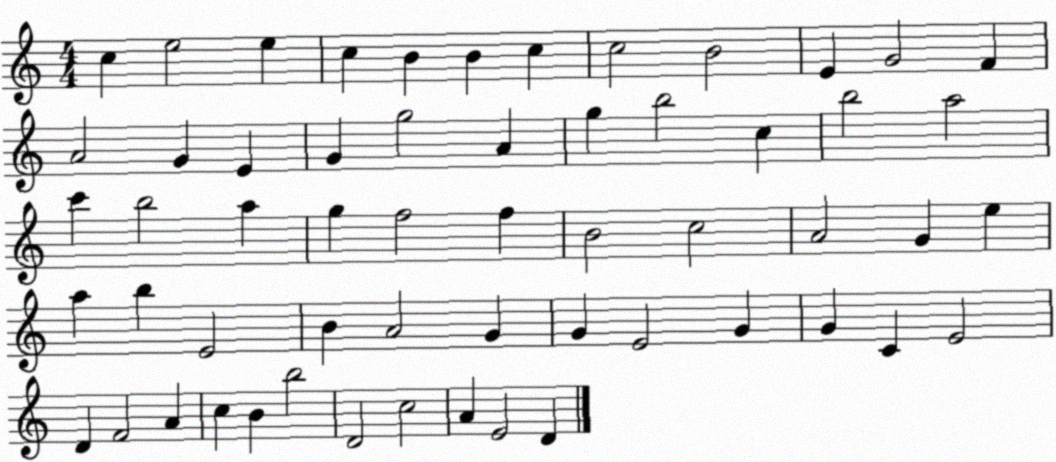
X:1
T:
M:4/4
L:1/8
K:C
c2 e4 e2 | c2 B2 B2 c2 | c4 B4 | E2 G4 F2 |
A4 G2 E2 | G2 g4 A2 | g2 b4 c2 | b4 a4 |
c'2 b4 a2 | g2 f4 f2 | B4 c4 | A4 G2 e2 |
a2 b2 E4 | B2 A4 G2 | G2 E4 G2 | G2 C2 E4 |
D2 F4 A2 | c2 B2 b4 | D4 c4 | A2 E4 D2 |]